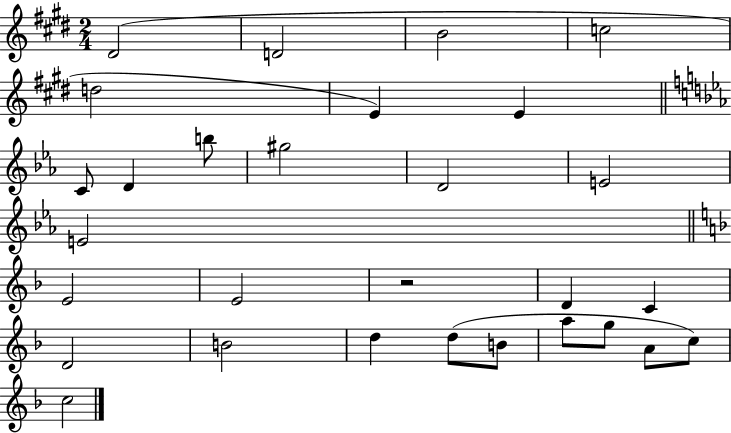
{
  \clef treble
  \numericTimeSignature
  \time 2/4
  \key e \major
  dis'2( | d'2 | b'2 | c''2 | \break d''2 | e'4) e'4 | \bar "||" \break \key c \minor c'8 d'4 b''8 | gis''2 | d'2 | e'2 | \break e'2 | \bar "||" \break \key d \minor e'2 | e'2 | r2 | d'4 c'4 | \break d'2 | b'2 | d''4 d''8( b'8 | a''8 g''8 a'8 c''8) | \break c''2 | \bar "|."
}